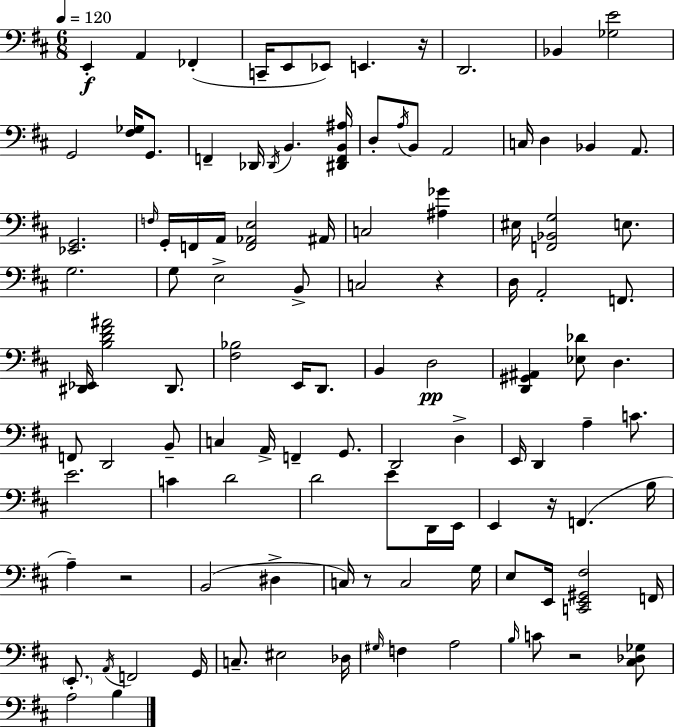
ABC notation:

X:1
T:
M:6/8
L:1/8
Q:1/4=120
K:D clef=bass
!f!.E,,2 A,,2 (._F,,2 | !tenuto!=C,,/2 E,, _E,,) =E,,3 z/2 | D,,6 | _B,,2 [_G,E]4 |
G,,4 [F,_G,]/2 =G,,3/2 | !tenuto!=F,,2 _D,,/2 {/_D,,/2} B,,3 [^D,,=F,,B,,^A,]/2 | .D, {/A,/2} B,, A,,4 | =C,/2 D,2 _B,,2 A,,3/2 |
[_E,,G,,]6 | {=F,/2} .G,,/2 =F,,/2 A,,/2 [=F,,_A,,E,]4 ^A,,/2 | =C,4 [^A,_G]2 | ^E,/2 [=F,,_B,,G,]4 =E,3/2 |
G,6 | G, !accent!E,4 !accent!B,, | =C,4 z2 | D,/2 .A,,4 =F,,3/2 |
[^D,,_E,,]/2 [B,=DF^A]4 ^D,,3/2 | [F,_B,]4 E,,/2 D,,3/2 | B,,2 !pp!D,4 | [D,,^G,,^A,,]2 [_E,_D] =D,3 |
=F,, D,,4 !tenuto!B,, | =C,2 !accent!A,,/2 !tenuto!=F,,2 G,,3/2 | D,,4 !accent!D,2 | E,,/2 D,,2 !tenuto!A,2 =C3/2 |
E6 | =C2 D4 | D4 E D,,/2 E,,/2 | E,,2 z/2 (=F,,3 B,/2 |
!tenuto!A,2) z4 | (B,,4 !accent!^D,2 | =C,/2) z =C,4 G,/2 | E, E,,/2 [=C,,E,,^G,,F,]4 =F,,/2 |
.E,,3/2 {/A,,/2} =F,,4 G,,/2 | !tenuto!=C,3/2 ^E,4 _D,/2 | {^G,/2} =F,2 A,4 | {B,/2} =C z4 [^C,_D,_G,] |
A,4 B,2 |]